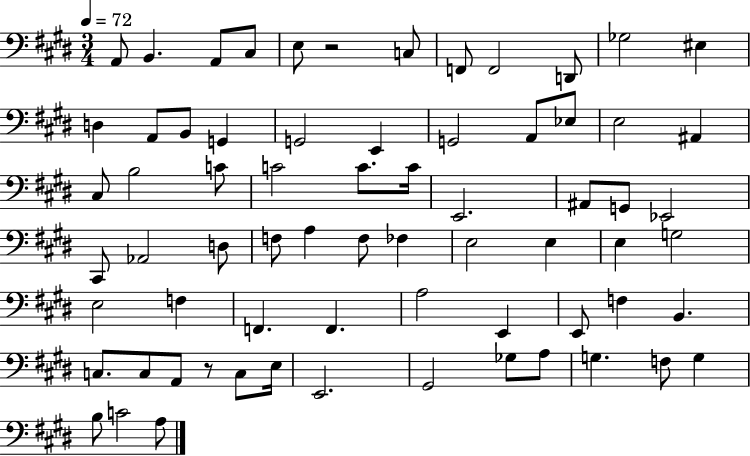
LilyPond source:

{
  \clef bass
  \numericTimeSignature
  \time 3/4
  \key e \major
  \tempo 4 = 72
  a,8 b,4. a,8 cis8 | e8 r2 c8 | f,8 f,2 d,8 | ges2 eis4 | \break d4 a,8 b,8 g,4 | g,2 e,4 | g,2 a,8 ees8 | e2 ais,4 | \break cis8 b2 c'8 | c'2 c'8. c'16 | e,2. | ais,8 g,8 ees,2 | \break cis,8 aes,2 d8 | f8 a4 f8 fes4 | e2 e4 | e4 g2 | \break e2 f4 | f,4. f,4. | a2 e,4 | e,8 f4 b,4. | \break c8. c8 a,8 r8 c8 e16 | e,2. | gis,2 ges8 a8 | g4. f8 g4 | \break b8 c'2 a8 | \bar "|."
}